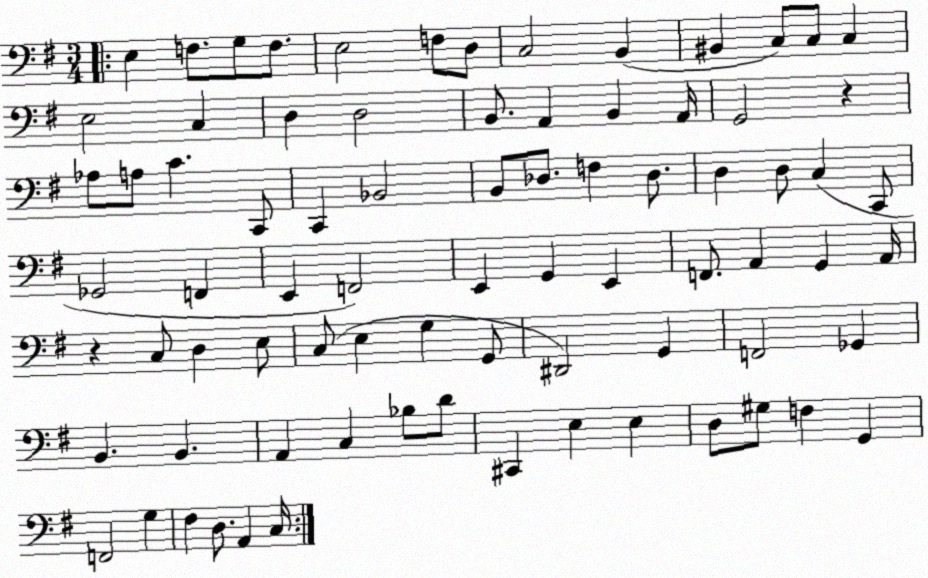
X:1
T:
M:3/4
L:1/8
K:G clef=bass
|: E,2 =F,3/2 G, =F,3/2 | E,4 =F, D, | C,4 (B,,2 | ^B,,2 C,) C, C,2 |
E,4 C,2 | D,2 D,4 | B,,3/2 A,,2 B,,2 A,,/2 | G,,4 z2 |
_A, =A, C3 C,, | C,,2 _B,,4 | B,, _D,3/2 =F,2 _D,3/2 | D,2 D, (C,2 C,, |
_G,,4 =F,,2 | E,,2 =F,,4) | E,,2 G,,2 E,,2 | =F,,3/2 A,,2 G,,2 A,,/2 |
z2 C, D,2 E, | (C, E,2 G,2 G,, | ^D,,4) G,,2 | =F,,4 _G,,2 |
B,,3 B,,3 | A,,2 C,2 _B, D | ^C,,2 E,2 E,2 | D, ^G, =F,2 =G,,2 |
=F,,4 G,2 | F,2 D,3/2 A,,2 C,/2 :|